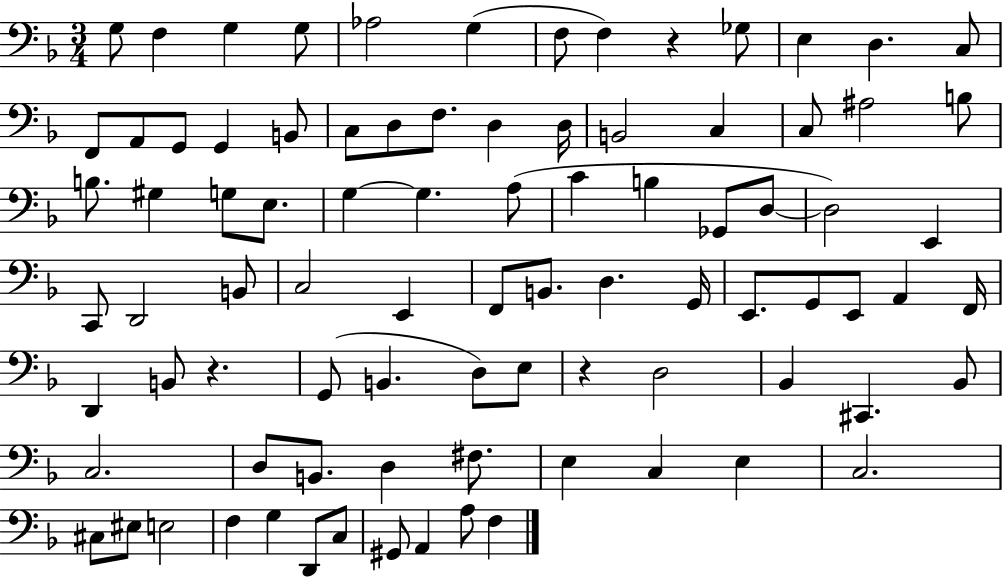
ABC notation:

X:1
T:
M:3/4
L:1/8
K:F clef=bass
G, F,2 G,2 G, | _A,4 (G,2 | F, F,2) z2 _G, | E,2 D,3 C, |
F,, A,, G,, G,,2 =B,, | C, D, F,3/2 D,2 D,/2 | =B,,4 C,2 | C, ^A,4 =B, |
=B,3/2 ^G,2 =G, E,3/2 | G,2- G,3 (A, | C2 =B,2 _G,, D,- | D,4) E,,2 |
C,, D,,4 =B,, | C,4 E,,2 | F,, =B,,3/2 D,3 G,,/2 | E,,3/2 G,, E,, A,,2 F,,/2 |
D,,2 =B,, z3 | (G,, =B,,3 D,) E, | z2 D,4 | B,,2 ^C,,3 B,, |
C,6 | D, =B,,3/2 D,2 ^F,3/2 | E,2 C,2 E,2 | C,6 |
^C, ^E, =E,4 | F,2 G,2 D,, C, | ^G,, A,,2 A, F,2 |]